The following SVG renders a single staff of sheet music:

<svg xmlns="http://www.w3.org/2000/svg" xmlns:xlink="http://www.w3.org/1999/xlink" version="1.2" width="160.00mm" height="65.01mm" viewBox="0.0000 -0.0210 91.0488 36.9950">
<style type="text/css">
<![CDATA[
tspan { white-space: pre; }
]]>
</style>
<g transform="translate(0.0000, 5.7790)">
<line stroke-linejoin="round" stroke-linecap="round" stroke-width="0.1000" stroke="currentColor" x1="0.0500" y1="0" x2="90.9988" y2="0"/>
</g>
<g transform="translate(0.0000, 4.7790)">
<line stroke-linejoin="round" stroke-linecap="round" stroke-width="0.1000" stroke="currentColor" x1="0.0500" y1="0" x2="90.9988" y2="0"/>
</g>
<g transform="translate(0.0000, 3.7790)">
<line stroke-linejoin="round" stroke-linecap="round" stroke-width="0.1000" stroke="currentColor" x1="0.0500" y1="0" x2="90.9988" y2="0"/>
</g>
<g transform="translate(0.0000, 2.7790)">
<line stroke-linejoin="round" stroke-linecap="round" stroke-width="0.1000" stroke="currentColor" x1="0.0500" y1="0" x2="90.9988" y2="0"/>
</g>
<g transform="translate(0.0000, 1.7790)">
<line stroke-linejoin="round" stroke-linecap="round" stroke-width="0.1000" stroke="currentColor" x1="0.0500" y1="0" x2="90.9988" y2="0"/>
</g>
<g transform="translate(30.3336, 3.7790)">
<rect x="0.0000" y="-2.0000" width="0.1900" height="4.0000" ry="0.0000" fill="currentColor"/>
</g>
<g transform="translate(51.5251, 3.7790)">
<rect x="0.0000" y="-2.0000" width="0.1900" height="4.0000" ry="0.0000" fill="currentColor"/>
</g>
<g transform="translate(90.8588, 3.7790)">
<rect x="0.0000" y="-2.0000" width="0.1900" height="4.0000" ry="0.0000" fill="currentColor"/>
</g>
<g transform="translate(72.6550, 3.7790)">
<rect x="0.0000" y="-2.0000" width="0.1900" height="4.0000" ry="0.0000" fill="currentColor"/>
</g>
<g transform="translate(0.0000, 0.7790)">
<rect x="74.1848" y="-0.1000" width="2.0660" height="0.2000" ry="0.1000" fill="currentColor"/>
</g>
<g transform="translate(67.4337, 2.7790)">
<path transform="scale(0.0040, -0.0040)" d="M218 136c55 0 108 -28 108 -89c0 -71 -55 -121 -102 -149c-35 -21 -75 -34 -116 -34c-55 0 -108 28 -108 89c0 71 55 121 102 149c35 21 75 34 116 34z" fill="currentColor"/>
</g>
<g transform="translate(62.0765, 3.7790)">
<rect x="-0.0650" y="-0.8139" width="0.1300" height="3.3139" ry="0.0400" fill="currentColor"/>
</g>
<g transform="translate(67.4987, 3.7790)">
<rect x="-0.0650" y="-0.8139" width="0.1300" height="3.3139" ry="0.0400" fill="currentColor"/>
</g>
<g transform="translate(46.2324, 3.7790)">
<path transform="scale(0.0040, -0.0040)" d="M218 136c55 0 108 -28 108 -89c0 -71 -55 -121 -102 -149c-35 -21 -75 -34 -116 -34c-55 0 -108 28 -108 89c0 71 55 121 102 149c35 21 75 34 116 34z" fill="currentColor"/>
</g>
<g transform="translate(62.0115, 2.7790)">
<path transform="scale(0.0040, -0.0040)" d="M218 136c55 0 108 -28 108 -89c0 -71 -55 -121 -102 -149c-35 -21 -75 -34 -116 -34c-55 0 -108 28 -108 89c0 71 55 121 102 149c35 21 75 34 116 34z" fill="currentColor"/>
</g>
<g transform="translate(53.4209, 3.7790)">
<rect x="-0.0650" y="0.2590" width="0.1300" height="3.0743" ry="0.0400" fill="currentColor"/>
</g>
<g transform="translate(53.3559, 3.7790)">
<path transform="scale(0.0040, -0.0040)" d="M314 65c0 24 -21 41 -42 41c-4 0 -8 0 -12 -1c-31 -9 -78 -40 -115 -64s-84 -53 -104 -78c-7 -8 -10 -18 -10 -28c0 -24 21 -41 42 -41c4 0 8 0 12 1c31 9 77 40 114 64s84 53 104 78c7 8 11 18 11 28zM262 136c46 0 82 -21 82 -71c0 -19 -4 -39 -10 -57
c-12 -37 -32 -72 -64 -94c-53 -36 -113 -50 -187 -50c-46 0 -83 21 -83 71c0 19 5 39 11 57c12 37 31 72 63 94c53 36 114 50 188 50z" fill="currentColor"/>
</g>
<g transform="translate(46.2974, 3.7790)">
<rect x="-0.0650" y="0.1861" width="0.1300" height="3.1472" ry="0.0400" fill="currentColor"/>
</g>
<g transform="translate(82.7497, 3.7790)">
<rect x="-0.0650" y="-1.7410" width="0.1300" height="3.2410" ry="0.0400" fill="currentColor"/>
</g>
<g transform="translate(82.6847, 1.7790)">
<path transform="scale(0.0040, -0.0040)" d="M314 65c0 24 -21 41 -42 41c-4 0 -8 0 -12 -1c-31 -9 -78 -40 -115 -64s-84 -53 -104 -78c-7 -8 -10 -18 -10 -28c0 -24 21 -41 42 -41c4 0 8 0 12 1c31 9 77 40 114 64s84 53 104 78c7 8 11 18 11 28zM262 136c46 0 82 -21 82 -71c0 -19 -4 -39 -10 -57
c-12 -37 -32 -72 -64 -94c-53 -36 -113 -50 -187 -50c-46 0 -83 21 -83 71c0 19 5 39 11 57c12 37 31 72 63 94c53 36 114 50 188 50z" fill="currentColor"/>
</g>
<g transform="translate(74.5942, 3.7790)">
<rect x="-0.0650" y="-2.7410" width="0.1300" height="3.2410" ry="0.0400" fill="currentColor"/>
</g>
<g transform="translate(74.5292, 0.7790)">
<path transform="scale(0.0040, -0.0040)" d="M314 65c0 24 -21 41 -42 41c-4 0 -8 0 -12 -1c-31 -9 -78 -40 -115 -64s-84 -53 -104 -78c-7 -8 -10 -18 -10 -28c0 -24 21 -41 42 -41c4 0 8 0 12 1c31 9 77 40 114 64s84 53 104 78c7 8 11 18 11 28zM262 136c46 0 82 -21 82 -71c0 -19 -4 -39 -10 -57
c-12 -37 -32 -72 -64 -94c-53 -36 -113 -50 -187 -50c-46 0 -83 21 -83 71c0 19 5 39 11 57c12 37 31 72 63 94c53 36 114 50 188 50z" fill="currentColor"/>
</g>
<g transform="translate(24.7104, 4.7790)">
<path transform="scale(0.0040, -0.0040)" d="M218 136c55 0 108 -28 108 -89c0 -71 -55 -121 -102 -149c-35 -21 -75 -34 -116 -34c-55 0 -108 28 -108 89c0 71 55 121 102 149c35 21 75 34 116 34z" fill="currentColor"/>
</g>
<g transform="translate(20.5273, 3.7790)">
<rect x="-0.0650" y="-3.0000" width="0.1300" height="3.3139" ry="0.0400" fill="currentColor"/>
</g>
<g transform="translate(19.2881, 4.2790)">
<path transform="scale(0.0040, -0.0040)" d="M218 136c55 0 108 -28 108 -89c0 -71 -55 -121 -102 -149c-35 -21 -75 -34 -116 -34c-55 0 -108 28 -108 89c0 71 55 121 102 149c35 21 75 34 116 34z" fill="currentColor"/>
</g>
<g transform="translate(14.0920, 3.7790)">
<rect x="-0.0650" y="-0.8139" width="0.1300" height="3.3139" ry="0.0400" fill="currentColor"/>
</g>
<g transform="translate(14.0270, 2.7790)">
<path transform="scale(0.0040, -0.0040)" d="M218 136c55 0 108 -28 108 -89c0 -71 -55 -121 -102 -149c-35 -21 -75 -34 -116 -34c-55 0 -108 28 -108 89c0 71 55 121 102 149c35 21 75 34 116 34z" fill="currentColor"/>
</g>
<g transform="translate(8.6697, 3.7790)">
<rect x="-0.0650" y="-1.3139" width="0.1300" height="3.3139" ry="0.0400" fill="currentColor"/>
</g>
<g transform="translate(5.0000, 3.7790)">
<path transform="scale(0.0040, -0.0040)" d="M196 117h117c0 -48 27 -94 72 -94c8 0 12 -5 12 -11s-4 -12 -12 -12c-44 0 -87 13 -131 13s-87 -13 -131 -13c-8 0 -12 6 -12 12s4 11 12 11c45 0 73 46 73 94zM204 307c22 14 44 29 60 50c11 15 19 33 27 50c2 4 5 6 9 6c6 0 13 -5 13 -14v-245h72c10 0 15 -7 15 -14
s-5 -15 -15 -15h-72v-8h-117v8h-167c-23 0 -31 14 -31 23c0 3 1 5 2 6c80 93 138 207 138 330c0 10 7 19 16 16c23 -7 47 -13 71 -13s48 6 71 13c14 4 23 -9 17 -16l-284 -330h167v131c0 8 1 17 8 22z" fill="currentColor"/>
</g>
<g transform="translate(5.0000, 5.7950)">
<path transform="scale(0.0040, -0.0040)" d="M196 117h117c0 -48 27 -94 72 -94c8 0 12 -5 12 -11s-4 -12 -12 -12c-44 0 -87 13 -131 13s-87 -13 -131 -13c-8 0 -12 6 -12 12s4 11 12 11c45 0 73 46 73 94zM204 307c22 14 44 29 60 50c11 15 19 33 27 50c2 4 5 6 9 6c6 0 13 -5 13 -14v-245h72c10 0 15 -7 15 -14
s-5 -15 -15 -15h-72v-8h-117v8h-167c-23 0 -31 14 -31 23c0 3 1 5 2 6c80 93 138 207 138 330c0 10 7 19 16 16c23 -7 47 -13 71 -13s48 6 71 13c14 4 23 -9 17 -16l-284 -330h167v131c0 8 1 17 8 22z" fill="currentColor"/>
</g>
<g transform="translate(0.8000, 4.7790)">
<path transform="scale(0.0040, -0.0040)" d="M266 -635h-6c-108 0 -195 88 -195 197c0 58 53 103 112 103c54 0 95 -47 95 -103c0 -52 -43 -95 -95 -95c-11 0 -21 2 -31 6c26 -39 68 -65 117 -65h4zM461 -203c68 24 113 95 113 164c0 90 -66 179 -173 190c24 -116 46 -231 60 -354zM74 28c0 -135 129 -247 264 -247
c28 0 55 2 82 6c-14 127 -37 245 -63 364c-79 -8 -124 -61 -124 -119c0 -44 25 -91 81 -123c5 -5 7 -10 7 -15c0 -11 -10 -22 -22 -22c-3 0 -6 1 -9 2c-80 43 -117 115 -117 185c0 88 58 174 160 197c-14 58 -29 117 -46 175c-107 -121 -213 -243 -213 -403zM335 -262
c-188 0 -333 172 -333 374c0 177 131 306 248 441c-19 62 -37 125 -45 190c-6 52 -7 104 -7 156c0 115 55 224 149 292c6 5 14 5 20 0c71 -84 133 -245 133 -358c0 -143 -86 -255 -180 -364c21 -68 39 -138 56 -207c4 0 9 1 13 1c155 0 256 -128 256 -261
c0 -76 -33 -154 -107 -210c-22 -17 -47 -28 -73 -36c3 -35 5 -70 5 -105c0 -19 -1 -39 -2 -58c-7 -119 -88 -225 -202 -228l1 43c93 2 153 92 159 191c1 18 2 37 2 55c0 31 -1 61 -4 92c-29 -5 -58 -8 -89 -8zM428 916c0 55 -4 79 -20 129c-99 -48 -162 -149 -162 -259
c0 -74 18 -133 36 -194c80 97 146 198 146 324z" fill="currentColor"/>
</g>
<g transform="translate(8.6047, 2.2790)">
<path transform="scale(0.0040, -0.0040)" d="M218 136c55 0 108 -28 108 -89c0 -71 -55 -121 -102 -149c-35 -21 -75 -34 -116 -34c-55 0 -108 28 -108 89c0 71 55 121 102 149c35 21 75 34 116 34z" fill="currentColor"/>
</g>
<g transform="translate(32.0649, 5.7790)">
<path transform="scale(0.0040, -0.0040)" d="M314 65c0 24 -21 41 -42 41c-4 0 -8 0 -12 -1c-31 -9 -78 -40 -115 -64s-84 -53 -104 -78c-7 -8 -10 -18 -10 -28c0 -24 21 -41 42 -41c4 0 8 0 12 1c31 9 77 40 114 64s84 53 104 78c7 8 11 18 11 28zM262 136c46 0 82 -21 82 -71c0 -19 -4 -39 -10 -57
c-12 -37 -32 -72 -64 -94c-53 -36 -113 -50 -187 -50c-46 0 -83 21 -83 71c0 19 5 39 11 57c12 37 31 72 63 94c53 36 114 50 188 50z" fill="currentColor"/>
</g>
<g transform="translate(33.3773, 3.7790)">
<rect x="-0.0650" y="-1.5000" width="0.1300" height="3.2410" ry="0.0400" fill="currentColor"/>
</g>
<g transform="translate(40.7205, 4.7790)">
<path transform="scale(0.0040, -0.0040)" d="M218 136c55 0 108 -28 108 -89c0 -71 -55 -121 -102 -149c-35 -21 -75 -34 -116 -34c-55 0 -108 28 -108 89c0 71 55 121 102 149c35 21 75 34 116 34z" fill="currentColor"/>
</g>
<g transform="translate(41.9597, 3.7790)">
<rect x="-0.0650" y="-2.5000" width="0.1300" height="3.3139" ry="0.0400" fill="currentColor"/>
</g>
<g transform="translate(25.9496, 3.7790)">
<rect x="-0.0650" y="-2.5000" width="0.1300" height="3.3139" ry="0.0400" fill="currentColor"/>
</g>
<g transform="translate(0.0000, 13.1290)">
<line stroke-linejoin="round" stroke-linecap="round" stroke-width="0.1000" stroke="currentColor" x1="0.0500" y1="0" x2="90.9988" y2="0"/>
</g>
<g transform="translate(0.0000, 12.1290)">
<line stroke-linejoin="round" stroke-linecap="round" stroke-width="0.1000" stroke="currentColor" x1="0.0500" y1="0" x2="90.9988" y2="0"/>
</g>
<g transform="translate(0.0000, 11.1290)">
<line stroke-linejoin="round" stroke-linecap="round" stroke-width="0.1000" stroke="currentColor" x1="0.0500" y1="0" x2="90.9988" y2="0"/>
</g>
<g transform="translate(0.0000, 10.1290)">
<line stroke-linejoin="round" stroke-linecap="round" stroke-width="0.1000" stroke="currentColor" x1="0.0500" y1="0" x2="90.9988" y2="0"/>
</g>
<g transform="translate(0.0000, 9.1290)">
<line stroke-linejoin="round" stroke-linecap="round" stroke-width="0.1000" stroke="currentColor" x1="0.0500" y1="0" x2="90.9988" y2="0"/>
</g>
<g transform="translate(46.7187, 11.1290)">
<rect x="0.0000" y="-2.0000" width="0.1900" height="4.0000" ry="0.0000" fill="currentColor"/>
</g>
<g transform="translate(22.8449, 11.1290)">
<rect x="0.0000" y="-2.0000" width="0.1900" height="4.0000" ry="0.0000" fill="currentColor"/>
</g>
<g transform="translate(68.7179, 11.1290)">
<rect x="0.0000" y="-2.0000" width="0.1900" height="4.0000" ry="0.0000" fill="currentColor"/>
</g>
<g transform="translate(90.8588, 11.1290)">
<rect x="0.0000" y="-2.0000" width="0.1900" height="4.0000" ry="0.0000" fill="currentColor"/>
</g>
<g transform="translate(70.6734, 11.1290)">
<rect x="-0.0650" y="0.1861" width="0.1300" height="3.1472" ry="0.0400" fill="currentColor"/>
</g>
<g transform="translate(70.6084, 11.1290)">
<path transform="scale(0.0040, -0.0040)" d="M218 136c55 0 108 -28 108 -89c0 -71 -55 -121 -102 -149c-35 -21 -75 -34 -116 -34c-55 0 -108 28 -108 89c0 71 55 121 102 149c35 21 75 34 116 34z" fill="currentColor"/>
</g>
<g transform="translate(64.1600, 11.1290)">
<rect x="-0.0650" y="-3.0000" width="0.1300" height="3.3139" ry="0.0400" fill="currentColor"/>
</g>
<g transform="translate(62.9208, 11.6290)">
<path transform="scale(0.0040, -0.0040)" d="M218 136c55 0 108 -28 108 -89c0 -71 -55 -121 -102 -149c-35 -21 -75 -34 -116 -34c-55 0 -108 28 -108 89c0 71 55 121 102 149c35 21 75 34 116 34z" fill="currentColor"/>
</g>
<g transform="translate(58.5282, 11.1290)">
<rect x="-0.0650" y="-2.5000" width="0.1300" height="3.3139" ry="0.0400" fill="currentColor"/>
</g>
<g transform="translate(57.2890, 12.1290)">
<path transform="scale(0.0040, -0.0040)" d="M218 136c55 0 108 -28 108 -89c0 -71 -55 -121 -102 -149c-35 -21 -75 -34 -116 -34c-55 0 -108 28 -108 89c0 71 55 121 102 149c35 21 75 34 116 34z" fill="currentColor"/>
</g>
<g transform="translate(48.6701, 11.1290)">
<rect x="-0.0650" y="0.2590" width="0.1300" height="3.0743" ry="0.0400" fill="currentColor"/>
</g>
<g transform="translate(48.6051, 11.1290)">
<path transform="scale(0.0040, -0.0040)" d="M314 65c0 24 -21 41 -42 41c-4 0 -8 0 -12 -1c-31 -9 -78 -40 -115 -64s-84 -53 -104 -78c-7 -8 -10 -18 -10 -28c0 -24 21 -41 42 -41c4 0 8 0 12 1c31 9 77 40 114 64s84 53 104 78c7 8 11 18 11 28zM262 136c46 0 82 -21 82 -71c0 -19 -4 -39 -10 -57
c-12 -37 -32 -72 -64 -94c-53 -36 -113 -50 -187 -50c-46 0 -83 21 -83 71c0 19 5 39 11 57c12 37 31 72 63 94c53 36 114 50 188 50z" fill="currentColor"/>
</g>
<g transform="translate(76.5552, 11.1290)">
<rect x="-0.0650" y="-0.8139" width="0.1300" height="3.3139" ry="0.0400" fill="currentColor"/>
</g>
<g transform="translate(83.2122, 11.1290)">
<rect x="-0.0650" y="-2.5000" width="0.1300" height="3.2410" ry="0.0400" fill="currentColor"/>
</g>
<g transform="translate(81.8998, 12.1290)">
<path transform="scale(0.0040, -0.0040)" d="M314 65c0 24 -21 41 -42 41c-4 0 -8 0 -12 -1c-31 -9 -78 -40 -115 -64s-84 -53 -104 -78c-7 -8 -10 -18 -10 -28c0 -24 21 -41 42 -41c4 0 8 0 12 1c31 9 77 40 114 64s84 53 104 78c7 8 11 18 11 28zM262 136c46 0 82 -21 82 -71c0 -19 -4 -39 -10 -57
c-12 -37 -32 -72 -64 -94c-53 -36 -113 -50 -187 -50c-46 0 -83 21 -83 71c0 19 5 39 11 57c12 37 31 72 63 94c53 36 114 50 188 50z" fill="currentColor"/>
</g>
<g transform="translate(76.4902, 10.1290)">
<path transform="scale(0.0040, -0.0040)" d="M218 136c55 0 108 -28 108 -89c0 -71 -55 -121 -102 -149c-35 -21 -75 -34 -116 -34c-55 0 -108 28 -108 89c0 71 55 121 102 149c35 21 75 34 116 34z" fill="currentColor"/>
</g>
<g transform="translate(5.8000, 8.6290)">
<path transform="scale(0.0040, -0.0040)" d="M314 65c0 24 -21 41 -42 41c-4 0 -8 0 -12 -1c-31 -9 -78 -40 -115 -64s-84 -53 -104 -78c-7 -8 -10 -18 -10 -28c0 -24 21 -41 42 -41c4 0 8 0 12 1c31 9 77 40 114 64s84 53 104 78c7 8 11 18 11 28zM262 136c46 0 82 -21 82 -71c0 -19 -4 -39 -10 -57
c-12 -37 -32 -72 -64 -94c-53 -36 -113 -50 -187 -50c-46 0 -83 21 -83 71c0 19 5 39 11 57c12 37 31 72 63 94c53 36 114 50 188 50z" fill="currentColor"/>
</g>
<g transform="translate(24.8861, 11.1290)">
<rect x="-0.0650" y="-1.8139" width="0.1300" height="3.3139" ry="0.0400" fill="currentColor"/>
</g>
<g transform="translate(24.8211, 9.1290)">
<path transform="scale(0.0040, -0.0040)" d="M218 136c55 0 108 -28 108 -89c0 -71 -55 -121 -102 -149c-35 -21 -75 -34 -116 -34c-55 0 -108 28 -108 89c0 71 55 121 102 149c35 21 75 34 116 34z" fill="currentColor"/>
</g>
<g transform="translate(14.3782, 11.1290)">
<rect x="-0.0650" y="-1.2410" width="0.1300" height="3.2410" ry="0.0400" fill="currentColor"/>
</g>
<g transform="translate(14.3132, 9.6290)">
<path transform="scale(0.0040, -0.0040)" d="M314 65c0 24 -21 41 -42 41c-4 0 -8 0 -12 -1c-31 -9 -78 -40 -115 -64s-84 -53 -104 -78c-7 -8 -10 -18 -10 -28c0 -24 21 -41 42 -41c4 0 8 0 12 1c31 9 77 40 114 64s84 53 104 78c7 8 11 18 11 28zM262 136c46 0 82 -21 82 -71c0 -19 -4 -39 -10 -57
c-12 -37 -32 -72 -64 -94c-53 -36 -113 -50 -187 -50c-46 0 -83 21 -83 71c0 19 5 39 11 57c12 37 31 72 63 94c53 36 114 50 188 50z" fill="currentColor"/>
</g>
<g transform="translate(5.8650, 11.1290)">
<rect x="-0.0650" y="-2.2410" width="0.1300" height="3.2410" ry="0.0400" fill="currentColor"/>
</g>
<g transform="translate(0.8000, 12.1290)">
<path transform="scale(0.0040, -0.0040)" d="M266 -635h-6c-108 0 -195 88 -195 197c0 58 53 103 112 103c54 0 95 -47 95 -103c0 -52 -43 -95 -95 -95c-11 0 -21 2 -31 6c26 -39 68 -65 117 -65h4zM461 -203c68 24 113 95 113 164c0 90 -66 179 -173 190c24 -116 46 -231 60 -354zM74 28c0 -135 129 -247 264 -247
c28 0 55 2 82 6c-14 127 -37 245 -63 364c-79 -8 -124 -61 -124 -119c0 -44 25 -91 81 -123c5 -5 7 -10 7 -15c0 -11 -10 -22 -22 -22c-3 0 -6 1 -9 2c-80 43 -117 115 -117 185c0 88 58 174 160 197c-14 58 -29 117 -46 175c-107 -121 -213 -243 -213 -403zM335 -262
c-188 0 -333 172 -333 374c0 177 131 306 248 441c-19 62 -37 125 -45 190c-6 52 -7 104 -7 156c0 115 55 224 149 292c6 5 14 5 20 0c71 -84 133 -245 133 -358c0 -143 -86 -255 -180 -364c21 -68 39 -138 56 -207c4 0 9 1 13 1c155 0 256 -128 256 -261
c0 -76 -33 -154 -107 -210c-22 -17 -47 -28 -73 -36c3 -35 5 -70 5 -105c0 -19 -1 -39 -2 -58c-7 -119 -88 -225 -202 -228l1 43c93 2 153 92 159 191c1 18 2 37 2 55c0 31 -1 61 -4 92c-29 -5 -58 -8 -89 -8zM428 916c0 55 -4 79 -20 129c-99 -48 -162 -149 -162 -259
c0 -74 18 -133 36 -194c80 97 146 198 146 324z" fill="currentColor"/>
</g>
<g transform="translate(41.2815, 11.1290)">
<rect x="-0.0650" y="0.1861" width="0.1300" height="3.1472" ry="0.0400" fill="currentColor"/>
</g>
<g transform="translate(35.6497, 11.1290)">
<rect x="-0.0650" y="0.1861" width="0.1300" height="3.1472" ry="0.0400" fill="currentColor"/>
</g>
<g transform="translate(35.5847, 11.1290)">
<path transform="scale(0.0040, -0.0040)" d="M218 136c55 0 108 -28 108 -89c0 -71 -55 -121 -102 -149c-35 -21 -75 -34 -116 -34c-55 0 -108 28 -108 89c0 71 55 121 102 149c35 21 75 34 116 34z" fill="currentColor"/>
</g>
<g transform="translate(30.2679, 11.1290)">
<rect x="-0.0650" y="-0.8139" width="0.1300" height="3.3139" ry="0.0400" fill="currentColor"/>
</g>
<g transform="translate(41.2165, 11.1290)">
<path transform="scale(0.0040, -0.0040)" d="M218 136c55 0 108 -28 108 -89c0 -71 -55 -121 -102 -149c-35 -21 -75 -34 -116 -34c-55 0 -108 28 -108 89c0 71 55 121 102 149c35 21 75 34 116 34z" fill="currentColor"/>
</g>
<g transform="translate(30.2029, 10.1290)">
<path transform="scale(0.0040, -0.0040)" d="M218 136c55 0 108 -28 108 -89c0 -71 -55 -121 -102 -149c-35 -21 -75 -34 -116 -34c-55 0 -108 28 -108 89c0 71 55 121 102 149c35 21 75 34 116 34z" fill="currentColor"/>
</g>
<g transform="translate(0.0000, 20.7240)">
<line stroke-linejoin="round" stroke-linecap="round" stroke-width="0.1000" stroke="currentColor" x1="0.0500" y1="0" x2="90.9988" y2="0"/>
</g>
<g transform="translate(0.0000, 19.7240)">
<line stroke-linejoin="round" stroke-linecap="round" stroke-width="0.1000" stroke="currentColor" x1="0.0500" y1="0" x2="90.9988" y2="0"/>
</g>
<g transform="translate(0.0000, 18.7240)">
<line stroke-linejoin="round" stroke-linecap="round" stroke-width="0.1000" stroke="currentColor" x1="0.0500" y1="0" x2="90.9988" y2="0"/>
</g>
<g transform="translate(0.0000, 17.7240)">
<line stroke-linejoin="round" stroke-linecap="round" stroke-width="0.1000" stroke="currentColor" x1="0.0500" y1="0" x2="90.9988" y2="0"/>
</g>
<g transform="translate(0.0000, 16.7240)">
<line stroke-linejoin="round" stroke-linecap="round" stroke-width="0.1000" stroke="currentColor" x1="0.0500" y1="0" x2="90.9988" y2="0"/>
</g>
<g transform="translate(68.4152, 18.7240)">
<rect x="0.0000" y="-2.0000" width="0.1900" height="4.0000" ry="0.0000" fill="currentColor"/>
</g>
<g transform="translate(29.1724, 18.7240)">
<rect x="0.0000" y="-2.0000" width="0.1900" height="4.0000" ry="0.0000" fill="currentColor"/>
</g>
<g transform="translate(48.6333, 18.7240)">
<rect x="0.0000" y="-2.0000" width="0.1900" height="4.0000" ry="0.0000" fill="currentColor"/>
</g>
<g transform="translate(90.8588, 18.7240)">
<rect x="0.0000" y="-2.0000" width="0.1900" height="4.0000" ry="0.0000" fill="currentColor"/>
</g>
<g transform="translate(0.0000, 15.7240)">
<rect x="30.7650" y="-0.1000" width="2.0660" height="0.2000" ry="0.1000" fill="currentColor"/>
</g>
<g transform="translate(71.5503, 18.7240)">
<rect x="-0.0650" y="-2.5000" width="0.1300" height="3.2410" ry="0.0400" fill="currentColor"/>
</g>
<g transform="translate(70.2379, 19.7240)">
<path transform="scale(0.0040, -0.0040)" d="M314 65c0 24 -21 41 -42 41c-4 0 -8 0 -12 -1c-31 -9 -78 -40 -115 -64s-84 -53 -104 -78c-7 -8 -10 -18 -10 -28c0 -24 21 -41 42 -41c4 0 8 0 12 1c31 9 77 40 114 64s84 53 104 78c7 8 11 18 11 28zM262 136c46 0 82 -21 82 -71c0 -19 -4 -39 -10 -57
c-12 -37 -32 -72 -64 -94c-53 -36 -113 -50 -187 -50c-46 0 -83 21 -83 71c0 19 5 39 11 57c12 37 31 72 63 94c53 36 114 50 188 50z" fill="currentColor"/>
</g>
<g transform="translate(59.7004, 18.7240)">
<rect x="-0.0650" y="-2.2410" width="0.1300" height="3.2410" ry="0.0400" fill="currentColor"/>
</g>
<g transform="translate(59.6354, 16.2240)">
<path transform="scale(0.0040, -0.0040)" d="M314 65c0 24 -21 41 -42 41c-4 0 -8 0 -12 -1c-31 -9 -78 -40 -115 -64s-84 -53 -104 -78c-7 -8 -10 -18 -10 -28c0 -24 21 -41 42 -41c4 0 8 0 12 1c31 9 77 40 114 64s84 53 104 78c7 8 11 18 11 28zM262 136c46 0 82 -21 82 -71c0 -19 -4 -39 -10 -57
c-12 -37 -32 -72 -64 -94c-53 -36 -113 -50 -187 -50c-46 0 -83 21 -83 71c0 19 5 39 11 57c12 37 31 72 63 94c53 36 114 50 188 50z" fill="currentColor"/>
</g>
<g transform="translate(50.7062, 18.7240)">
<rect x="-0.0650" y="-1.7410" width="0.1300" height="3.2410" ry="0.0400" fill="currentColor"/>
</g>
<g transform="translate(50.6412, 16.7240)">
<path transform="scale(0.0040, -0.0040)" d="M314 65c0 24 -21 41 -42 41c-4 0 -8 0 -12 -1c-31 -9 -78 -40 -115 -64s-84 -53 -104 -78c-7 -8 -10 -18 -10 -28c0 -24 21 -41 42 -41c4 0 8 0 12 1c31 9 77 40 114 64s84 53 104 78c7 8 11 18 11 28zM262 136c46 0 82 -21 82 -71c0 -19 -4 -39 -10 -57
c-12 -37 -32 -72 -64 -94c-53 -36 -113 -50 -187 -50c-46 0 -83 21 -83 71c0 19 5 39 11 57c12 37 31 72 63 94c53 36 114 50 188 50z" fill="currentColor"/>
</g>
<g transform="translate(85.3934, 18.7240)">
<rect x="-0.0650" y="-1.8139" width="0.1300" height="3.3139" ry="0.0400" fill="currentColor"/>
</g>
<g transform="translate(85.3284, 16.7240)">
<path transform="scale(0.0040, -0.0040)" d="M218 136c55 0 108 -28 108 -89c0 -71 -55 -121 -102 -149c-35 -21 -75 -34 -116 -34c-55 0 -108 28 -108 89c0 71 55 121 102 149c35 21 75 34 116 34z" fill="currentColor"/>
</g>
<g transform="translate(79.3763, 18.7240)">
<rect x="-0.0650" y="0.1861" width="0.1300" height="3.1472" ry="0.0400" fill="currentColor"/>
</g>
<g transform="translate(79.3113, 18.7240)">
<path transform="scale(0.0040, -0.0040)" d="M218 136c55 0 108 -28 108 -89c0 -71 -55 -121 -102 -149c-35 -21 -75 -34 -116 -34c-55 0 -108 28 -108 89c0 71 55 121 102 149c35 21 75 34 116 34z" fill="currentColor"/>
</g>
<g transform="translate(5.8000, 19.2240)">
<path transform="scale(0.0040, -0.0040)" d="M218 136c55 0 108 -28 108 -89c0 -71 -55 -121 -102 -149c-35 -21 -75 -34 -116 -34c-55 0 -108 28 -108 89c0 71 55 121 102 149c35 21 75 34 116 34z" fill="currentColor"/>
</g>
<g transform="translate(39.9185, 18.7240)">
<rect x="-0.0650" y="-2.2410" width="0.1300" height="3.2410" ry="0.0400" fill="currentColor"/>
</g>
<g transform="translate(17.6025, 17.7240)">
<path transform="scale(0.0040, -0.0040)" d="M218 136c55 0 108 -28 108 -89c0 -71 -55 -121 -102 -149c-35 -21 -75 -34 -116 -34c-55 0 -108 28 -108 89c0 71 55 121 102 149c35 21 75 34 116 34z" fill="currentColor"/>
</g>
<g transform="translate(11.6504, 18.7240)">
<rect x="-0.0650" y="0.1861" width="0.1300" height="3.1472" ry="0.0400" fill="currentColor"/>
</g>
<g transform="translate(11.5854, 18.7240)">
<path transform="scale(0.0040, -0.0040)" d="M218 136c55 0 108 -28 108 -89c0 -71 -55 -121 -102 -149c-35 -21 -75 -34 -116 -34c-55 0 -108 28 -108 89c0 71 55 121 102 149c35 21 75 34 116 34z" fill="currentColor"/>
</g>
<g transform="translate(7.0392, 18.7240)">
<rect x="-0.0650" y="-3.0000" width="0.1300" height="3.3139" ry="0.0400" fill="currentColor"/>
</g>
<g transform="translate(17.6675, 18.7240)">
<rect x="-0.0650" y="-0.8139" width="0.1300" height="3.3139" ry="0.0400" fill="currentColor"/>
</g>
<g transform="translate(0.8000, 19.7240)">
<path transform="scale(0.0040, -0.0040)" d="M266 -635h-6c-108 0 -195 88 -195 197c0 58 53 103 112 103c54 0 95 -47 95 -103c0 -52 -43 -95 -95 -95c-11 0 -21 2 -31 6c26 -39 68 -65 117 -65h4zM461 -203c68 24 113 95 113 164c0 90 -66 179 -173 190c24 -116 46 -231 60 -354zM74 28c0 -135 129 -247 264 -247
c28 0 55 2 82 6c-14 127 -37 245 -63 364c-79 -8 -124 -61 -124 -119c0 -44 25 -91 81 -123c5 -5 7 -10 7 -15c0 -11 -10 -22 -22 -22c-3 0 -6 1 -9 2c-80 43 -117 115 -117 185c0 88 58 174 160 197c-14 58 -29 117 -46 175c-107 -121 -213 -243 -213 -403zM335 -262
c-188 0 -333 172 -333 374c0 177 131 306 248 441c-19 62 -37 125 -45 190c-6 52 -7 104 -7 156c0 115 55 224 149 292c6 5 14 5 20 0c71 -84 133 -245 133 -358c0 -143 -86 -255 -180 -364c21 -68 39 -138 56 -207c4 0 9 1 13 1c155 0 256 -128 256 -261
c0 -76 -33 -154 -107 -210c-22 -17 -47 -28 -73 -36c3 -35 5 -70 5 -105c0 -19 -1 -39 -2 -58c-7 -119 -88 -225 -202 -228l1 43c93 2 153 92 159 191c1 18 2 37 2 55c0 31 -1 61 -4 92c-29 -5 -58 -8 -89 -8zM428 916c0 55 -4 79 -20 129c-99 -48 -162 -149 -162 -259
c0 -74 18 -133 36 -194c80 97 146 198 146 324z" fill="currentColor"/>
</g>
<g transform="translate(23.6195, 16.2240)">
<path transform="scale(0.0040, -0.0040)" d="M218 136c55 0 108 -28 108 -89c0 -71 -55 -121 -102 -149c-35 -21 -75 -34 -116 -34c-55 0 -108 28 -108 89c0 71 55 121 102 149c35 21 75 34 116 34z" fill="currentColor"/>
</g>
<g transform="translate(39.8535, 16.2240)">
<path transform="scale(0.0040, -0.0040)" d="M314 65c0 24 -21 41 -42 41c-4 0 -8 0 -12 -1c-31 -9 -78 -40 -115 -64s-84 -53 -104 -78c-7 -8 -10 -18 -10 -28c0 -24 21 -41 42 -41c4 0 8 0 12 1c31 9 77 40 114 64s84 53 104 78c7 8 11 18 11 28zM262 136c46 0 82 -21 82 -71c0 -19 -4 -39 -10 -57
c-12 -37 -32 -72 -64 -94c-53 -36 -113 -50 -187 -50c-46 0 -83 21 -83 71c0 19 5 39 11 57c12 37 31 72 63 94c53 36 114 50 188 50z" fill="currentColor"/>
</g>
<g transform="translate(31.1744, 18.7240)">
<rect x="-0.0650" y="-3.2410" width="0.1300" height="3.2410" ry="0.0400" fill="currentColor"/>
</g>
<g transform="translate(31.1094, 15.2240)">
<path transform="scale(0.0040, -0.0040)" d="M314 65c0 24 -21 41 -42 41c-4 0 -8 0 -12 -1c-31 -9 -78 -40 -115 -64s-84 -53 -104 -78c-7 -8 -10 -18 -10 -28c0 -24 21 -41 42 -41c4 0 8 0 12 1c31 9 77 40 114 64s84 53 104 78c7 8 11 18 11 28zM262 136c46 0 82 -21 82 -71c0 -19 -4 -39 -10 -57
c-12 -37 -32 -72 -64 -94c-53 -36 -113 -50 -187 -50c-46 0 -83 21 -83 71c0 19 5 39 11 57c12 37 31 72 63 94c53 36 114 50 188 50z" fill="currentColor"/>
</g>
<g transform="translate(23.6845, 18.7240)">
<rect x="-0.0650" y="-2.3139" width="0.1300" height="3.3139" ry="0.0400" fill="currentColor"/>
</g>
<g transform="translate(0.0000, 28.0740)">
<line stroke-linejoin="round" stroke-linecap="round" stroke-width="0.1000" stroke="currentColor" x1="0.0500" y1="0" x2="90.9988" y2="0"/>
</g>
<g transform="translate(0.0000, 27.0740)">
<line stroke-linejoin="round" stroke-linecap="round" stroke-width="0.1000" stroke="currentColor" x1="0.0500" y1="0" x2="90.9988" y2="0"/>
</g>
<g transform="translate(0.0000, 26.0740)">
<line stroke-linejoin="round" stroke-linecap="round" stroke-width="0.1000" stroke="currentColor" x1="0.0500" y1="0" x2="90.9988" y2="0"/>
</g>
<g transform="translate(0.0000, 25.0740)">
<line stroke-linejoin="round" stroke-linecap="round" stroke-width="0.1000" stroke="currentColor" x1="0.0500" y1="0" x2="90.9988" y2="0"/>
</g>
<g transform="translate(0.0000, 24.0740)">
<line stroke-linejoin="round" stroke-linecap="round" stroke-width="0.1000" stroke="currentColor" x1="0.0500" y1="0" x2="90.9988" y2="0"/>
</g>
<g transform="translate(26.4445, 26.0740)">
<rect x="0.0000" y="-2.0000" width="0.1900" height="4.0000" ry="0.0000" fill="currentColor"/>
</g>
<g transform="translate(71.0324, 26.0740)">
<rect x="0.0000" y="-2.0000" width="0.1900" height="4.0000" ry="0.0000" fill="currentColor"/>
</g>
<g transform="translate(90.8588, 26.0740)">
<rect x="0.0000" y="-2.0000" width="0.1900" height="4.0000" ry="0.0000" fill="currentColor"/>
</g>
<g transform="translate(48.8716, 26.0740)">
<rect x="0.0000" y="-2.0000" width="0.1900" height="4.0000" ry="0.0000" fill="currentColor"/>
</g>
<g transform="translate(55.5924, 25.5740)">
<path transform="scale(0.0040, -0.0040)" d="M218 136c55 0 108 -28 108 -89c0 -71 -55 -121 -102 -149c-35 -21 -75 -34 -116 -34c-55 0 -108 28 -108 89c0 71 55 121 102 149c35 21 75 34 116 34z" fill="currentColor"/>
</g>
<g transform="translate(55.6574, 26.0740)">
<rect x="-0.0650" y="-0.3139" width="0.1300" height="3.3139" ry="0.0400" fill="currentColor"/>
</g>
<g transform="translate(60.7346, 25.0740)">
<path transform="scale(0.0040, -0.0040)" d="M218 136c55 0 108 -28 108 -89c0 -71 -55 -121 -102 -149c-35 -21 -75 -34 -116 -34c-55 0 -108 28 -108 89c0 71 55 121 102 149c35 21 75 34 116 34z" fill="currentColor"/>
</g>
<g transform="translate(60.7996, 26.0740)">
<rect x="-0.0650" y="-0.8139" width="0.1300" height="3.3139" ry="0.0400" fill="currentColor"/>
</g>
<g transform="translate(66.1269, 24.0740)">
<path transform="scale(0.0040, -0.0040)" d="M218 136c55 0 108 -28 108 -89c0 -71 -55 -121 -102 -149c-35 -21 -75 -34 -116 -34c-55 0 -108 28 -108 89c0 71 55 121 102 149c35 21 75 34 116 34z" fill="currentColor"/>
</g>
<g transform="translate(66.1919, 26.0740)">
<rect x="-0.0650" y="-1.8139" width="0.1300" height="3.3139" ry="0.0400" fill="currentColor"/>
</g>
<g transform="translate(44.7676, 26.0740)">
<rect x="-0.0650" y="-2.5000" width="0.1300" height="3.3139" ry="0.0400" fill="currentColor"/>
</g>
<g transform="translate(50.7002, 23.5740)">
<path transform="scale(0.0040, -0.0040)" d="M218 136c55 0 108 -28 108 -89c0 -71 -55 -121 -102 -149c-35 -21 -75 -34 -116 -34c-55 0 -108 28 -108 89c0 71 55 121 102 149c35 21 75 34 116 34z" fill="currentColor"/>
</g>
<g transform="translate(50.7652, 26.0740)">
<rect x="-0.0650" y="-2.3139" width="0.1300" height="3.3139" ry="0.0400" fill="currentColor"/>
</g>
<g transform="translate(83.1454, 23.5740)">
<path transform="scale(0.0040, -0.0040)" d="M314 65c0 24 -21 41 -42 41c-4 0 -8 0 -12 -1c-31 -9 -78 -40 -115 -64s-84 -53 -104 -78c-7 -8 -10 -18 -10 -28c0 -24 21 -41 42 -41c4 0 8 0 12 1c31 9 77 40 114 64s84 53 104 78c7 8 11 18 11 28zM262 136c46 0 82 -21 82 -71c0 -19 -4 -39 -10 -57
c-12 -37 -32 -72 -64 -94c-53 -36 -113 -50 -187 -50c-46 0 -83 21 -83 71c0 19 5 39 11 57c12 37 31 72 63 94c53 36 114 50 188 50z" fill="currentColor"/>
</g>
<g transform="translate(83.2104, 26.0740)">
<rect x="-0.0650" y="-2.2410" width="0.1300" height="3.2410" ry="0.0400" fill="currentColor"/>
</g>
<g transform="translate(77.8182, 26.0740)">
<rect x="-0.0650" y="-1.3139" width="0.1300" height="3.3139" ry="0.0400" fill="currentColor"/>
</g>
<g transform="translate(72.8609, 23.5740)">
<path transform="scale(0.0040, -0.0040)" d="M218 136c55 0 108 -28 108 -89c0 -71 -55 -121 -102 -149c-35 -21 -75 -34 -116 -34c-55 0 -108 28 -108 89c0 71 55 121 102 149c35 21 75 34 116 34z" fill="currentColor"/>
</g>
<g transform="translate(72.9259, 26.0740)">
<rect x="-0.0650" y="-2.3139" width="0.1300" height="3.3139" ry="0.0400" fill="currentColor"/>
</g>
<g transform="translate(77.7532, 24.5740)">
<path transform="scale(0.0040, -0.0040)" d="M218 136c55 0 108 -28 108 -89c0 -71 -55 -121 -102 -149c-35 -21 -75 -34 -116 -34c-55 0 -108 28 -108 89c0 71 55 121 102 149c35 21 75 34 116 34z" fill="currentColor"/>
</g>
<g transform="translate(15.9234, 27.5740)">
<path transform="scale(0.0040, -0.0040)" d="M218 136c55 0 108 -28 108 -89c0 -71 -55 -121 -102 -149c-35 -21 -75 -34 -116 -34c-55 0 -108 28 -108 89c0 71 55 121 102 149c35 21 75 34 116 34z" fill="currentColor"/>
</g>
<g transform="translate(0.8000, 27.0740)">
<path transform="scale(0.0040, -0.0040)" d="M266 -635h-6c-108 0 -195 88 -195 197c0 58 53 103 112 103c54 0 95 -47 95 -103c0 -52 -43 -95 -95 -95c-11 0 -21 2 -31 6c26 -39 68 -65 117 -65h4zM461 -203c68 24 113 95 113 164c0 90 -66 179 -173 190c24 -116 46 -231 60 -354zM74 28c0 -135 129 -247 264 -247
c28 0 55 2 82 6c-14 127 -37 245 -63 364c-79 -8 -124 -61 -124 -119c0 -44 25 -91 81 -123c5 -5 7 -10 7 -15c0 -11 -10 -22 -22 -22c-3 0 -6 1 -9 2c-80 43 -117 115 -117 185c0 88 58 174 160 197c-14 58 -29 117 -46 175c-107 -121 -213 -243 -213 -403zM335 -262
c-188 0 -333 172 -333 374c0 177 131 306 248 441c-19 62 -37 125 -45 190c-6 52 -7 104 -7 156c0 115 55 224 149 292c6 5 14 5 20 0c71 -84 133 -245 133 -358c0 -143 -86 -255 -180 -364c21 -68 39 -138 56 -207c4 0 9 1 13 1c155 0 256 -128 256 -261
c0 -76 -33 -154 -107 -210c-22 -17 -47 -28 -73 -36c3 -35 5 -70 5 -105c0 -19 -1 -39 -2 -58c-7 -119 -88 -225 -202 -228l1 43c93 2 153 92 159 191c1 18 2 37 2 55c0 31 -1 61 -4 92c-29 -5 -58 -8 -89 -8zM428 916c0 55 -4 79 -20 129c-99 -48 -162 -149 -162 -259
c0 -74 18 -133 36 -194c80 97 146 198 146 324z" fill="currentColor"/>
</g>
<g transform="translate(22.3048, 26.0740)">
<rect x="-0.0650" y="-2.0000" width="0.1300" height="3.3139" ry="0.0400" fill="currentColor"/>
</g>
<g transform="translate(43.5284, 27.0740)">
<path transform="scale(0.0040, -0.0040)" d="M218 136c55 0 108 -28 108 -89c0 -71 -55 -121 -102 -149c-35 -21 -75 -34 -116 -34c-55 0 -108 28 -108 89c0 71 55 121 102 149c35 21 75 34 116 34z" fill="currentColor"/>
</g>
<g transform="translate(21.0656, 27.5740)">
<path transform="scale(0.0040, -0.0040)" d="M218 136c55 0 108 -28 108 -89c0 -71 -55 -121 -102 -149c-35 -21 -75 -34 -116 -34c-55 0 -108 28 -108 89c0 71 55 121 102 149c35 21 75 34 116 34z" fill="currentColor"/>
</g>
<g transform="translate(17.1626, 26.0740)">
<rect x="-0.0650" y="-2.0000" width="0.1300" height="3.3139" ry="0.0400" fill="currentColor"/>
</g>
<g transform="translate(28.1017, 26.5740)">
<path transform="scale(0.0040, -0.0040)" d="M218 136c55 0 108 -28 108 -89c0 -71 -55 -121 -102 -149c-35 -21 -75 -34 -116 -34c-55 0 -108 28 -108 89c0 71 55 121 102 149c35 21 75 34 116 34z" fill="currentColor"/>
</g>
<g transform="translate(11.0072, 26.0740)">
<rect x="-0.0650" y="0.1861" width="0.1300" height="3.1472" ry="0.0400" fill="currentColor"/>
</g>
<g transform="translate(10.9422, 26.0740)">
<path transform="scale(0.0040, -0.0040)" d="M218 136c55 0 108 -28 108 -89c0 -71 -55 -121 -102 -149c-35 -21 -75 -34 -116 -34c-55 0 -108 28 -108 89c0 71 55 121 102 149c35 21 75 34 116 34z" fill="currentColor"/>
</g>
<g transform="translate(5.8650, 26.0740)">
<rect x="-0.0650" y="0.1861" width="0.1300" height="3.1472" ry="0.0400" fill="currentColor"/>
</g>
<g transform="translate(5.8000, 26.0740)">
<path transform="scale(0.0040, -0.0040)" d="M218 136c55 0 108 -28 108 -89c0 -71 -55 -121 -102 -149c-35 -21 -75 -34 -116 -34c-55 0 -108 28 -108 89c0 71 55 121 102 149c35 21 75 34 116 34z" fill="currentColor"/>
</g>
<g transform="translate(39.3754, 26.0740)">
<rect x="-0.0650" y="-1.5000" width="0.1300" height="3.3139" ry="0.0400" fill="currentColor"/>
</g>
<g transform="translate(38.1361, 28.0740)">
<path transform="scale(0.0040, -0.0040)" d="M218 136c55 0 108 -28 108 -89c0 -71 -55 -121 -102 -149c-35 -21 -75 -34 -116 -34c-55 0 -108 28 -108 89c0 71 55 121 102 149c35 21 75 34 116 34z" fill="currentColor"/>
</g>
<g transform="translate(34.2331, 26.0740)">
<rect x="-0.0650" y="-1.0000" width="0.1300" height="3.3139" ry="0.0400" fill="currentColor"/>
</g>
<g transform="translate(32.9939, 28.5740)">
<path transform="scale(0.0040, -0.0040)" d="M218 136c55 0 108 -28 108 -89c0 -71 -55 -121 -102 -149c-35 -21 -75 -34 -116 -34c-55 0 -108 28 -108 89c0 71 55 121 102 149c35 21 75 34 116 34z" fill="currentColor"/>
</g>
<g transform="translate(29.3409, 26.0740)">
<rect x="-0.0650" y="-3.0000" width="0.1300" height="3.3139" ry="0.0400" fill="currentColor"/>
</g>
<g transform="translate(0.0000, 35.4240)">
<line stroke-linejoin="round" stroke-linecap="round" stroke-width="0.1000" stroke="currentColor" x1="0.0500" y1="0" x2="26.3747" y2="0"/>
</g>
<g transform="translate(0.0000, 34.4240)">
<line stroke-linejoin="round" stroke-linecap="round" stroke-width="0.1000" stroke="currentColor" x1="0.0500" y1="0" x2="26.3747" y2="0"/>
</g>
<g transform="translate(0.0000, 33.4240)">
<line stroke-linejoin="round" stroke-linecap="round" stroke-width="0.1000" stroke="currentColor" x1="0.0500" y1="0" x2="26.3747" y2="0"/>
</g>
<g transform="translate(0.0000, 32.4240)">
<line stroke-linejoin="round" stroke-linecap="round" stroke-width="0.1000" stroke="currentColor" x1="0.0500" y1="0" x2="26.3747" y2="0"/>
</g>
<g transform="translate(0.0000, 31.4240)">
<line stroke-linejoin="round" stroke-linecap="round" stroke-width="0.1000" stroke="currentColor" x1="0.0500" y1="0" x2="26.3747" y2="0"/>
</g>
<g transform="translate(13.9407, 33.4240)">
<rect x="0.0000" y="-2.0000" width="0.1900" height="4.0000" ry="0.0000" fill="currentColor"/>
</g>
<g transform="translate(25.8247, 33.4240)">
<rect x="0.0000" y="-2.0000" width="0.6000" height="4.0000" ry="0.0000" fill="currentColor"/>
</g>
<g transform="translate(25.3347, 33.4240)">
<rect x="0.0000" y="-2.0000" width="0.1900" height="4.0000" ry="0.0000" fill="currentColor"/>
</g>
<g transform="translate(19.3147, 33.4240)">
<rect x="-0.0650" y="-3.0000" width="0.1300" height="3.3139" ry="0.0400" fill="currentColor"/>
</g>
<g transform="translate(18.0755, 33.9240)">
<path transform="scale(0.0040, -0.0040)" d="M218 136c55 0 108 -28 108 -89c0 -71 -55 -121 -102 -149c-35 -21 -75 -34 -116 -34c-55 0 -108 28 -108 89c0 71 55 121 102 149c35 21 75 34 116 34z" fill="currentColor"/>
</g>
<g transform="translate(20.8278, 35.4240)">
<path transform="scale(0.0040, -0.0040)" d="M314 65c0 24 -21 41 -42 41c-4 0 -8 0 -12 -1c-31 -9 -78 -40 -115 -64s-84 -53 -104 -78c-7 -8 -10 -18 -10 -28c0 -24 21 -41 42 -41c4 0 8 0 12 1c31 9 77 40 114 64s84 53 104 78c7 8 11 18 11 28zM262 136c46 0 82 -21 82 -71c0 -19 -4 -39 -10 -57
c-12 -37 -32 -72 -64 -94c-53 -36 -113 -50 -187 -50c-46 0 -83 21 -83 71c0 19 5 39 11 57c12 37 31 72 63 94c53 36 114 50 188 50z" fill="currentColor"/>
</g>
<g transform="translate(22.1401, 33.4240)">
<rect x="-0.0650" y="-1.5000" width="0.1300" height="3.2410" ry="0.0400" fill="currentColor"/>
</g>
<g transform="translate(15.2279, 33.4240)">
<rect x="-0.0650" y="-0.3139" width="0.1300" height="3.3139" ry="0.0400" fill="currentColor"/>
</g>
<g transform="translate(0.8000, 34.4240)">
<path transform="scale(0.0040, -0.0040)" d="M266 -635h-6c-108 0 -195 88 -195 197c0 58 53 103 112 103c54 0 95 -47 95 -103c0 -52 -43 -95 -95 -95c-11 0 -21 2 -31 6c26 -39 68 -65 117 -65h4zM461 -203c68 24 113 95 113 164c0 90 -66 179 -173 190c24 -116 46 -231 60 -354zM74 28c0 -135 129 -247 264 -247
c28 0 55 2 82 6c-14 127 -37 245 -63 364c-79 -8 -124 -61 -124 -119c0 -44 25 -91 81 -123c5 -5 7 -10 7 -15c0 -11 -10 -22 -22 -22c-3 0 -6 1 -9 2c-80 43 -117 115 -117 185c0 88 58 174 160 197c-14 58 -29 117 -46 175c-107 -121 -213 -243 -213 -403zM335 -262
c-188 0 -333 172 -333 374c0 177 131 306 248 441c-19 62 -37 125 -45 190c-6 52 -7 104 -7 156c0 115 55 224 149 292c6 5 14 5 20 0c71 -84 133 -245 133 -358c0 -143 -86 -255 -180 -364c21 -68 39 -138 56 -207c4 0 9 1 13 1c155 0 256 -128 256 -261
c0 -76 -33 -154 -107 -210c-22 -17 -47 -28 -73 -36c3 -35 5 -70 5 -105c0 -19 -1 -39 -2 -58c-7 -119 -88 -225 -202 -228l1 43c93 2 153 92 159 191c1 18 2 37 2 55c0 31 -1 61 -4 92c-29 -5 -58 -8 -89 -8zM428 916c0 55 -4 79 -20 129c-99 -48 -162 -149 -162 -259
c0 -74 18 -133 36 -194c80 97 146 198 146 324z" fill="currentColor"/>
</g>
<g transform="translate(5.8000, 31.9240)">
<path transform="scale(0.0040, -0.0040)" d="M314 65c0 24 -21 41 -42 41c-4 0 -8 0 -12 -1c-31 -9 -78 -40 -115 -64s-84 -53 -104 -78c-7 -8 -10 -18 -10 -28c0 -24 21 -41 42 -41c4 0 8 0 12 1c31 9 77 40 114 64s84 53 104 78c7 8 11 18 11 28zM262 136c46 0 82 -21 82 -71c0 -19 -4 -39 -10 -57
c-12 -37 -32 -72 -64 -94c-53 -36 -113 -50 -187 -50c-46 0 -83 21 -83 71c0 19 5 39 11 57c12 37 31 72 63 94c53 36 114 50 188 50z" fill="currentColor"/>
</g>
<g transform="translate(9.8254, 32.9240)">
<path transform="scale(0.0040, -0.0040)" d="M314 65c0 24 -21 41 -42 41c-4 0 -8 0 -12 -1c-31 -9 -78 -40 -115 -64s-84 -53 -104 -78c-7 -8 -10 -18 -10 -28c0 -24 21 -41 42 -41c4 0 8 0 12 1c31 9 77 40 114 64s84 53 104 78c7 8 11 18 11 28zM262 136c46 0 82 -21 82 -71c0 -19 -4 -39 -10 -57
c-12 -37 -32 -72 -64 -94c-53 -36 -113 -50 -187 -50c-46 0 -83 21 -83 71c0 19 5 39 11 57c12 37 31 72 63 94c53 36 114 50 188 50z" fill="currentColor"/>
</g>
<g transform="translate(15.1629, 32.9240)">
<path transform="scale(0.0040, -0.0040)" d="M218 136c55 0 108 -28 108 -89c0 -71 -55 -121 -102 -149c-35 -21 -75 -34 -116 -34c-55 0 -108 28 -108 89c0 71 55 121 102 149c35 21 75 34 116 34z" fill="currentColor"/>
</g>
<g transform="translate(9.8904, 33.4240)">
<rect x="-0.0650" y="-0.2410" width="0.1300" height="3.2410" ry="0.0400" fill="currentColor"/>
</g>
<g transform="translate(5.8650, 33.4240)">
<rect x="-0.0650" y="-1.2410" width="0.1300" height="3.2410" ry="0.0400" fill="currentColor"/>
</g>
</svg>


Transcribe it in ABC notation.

X:1
T:
M:4/4
L:1/8
K:C
e2 d2 A2 G2 | E4 G2 B2 | B4 d2 d2 | a4 f4 |
g4 e4 | f2 d2 B2 B2 | B4 G2 A2 | B2 d2 G4 |
A2 B2 d2 g2 | b4 g4 | f4 g4 | G4 B2 f2 |
B2 B2 F2 F2 | A2 D2 E2 G2 | g2 c2 d2 f2 | g2 e2 g4 |
e4 c4 | c2 A2 E4 |]